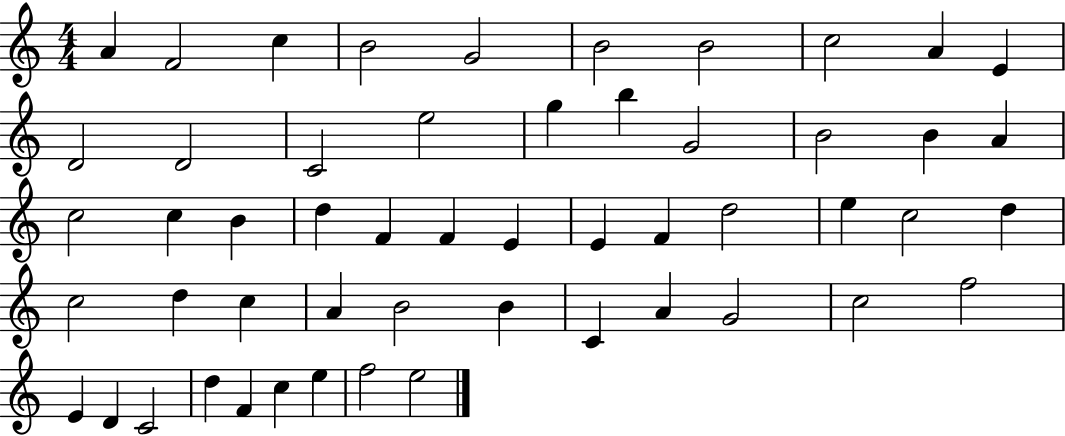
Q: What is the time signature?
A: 4/4